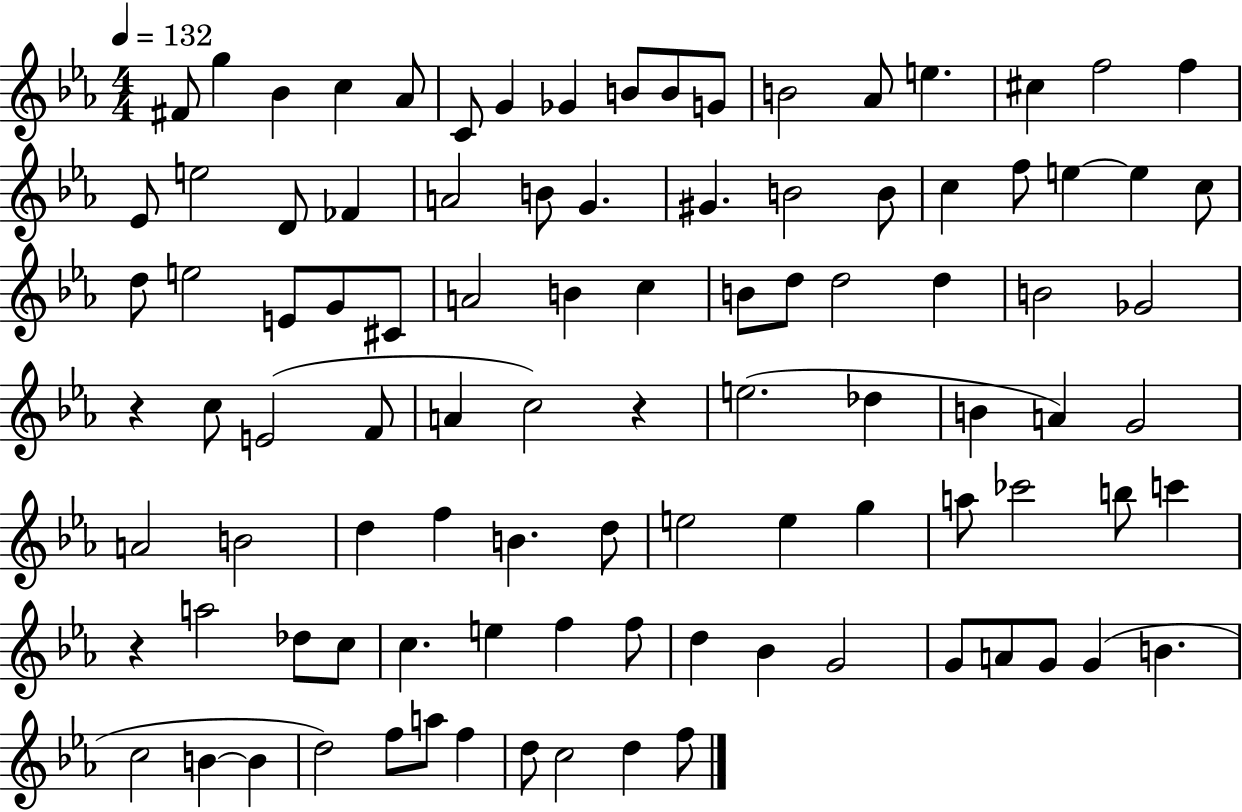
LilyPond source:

{
  \clef treble
  \numericTimeSignature
  \time 4/4
  \key ees \major
  \tempo 4 = 132
  fis'8 g''4 bes'4 c''4 aes'8 | c'8 g'4 ges'4 b'8 b'8 g'8 | b'2 aes'8 e''4. | cis''4 f''2 f''4 | \break ees'8 e''2 d'8 fes'4 | a'2 b'8 g'4. | gis'4. b'2 b'8 | c''4 f''8 e''4~ e''4 c''8 | \break d''8 e''2 e'8 g'8 cis'8 | a'2 b'4 c''4 | b'8 d''8 d''2 d''4 | b'2 ges'2 | \break r4 c''8 e'2( f'8 | a'4 c''2) r4 | e''2.( des''4 | b'4 a'4) g'2 | \break a'2 b'2 | d''4 f''4 b'4. d''8 | e''2 e''4 g''4 | a''8 ces'''2 b''8 c'''4 | \break r4 a''2 des''8 c''8 | c''4. e''4 f''4 f''8 | d''4 bes'4 g'2 | g'8 a'8 g'8 g'4( b'4. | \break c''2 b'4~ b'4 | d''2) f''8 a''8 f''4 | d''8 c''2 d''4 f''8 | \bar "|."
}